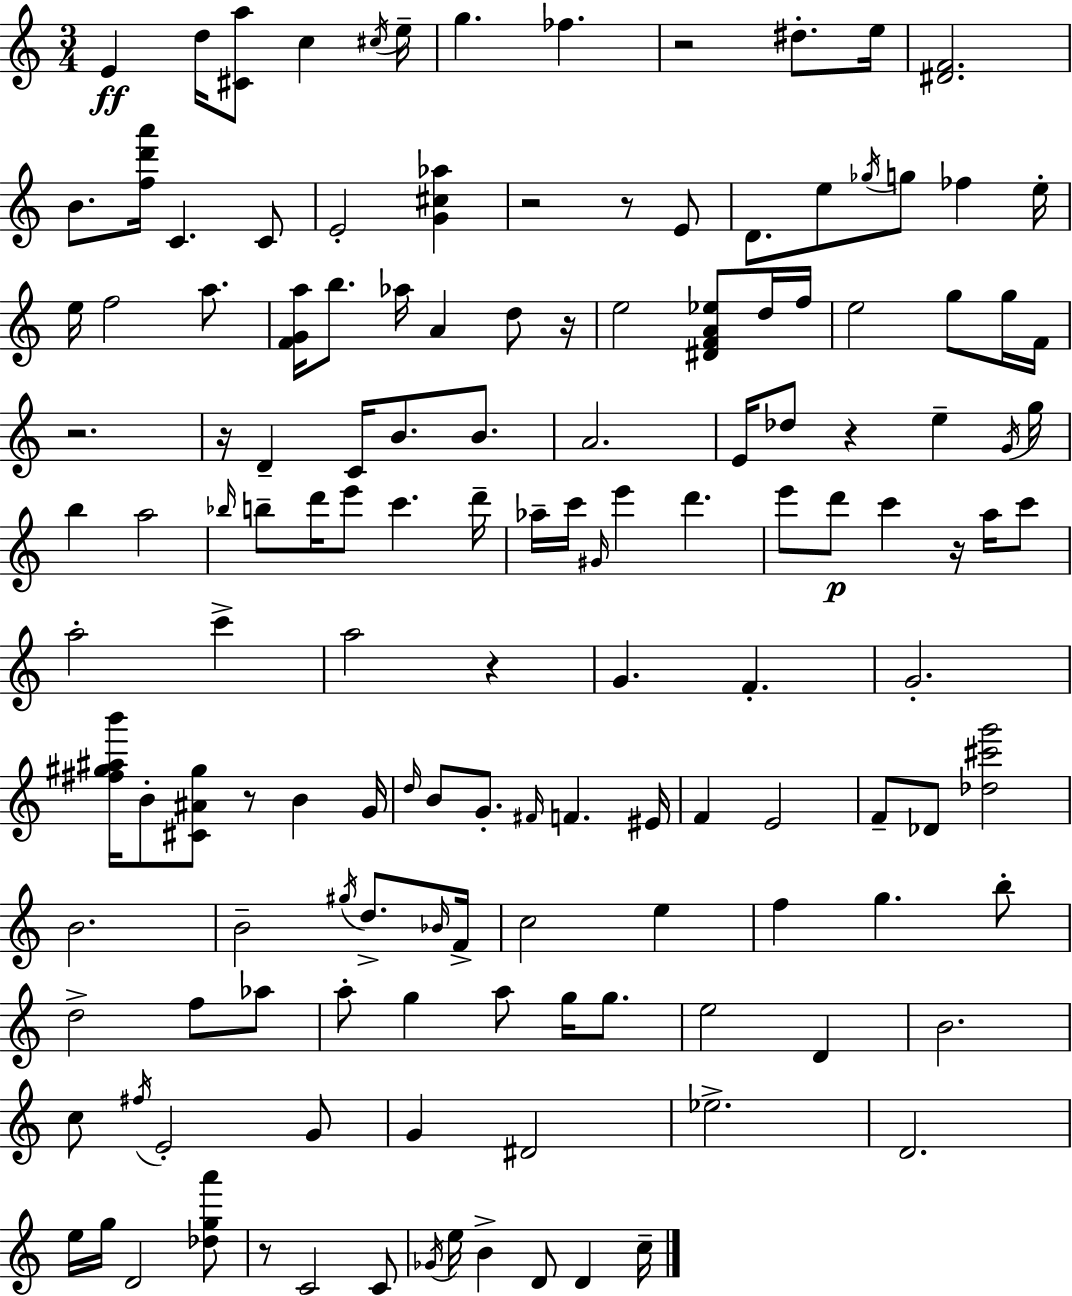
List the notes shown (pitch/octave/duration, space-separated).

E4/q D5/s [C#4,A5]/e C5/q {C#5/s} E5/s G5/q. Fb5/q. R/h D#5/e. E5/s [D#4,F4]/h. B4/e. [F5,D6,A6]/s C4/q. C4/e E4/h [G4,C#5,Ab5]/q R/h R/e E4/e D4/e. E5/e {Gb5/s} G5/e Fb5/q E5/s E5/s F5/h A5/e. [F4,G4,A5]/s B5/e. Ab5/s A4/q D5/e R/s E5/h [D#4,F4,A4,Eb5]/e D5/s F5/s E5/h G5/e G5/s F4/s R/h. R/s D4/q C4/s B4/e. B4/e. A4/h. E4/s Db5/e R/q E5/q {G4/s} G5/s B5/q A5/h {Bb5/s} B5/e D6/s E6/e C6/q. D6/s Ab5/s C6/s {G#4/s} E6/q D6/q. E6/e D6/e C6/q R/s A5/s C6/e A5/h C6/q A5/h R/q G4/q. F4/q. G4/h. [F#5,G#5,A#5,B6]/s B4/e [C#4,A#4,G#5]/e R/e B4/q G4/s {D5/s} B4/e G4/e. {F#4/s} F4/q. E#4/s F4/q E4/h F4/e Db4/e [Db5,C#6,G6]/h B4/h. B4/h {G#5/s} D5/e. {Bb4/s} F4/s C5/h E5/q F5/q G5/q. B5/e D5/h F5/e Ab5/e A5/e G5/q A5/e G5/s G5/e. E5/h D4/q B4/h. C5/e {F#5/s} E4/h G4/e G4/q D#4/h Eb5/h. D4/h. E5/s G5/s D4/h [Db5,G5,A6]/e R/e C4/h C4/e {Gb4/s} E5/s B4/q D4/e D4/q C5/s